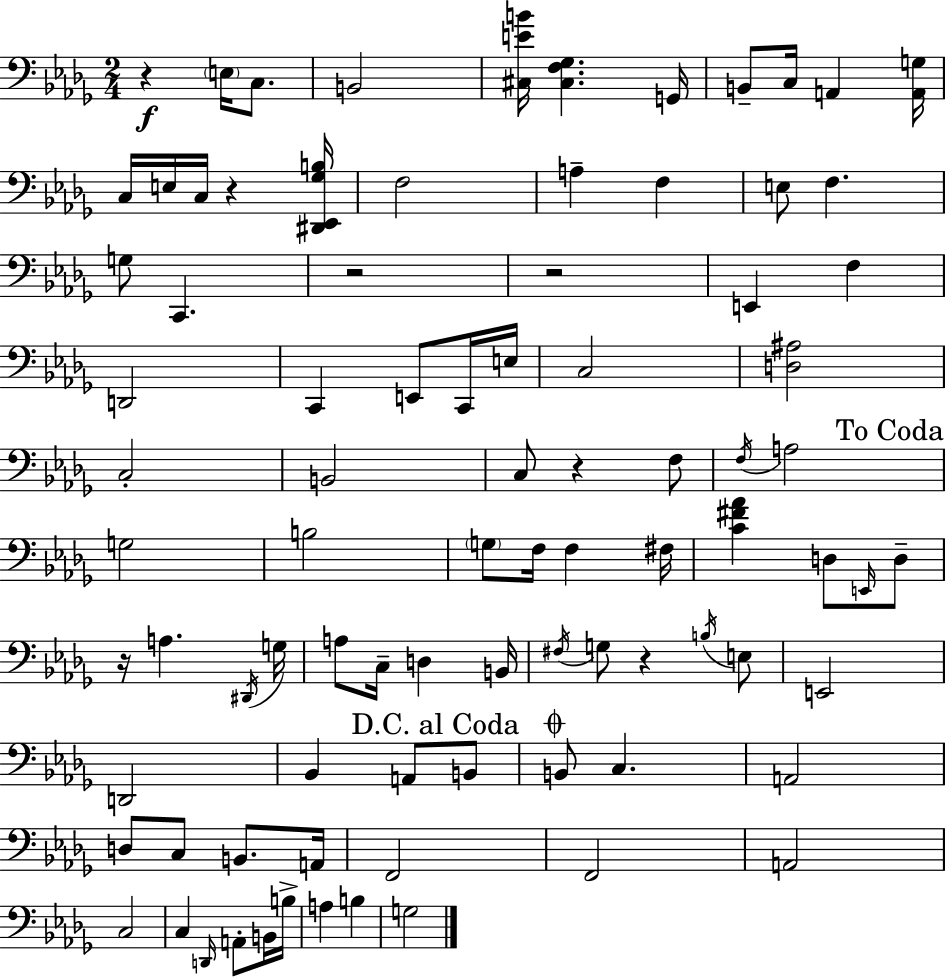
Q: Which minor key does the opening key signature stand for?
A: Bb minor